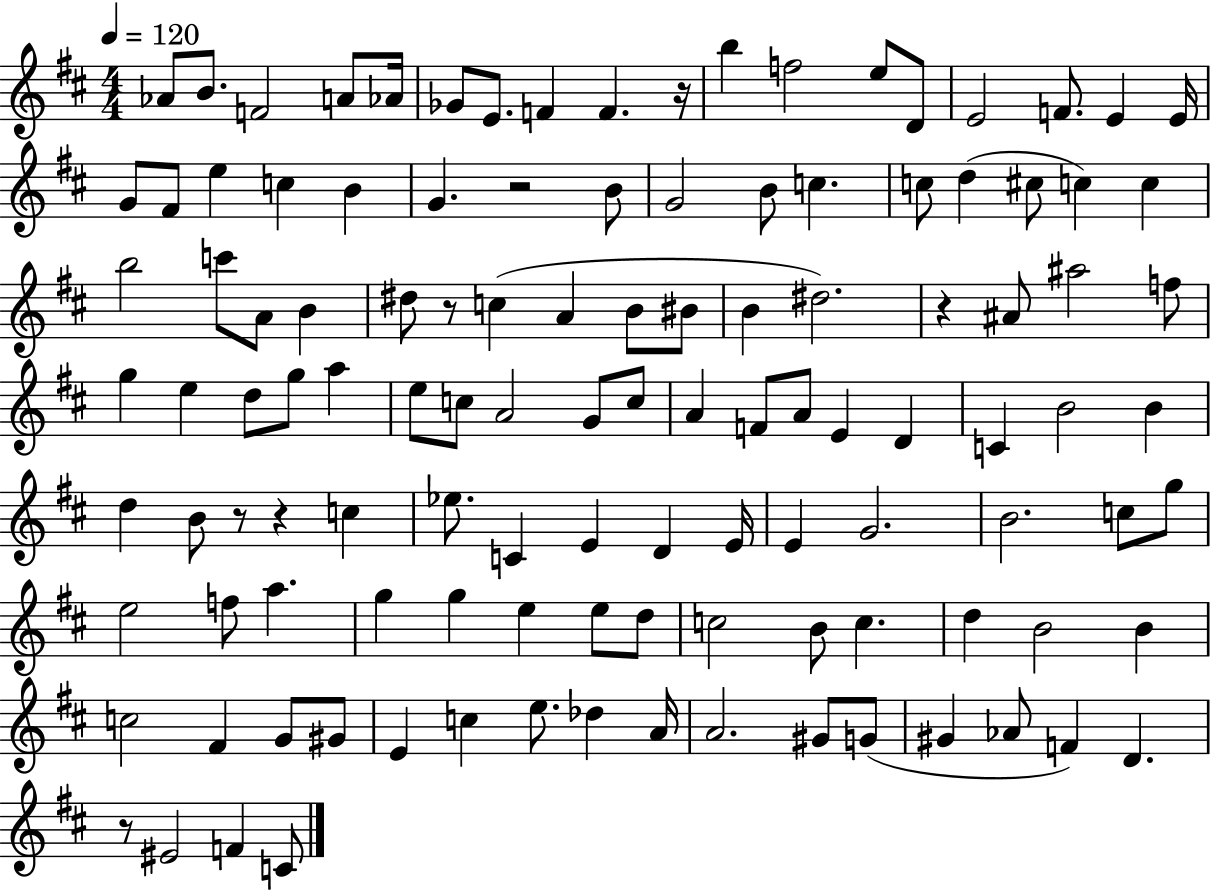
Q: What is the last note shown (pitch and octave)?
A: C4